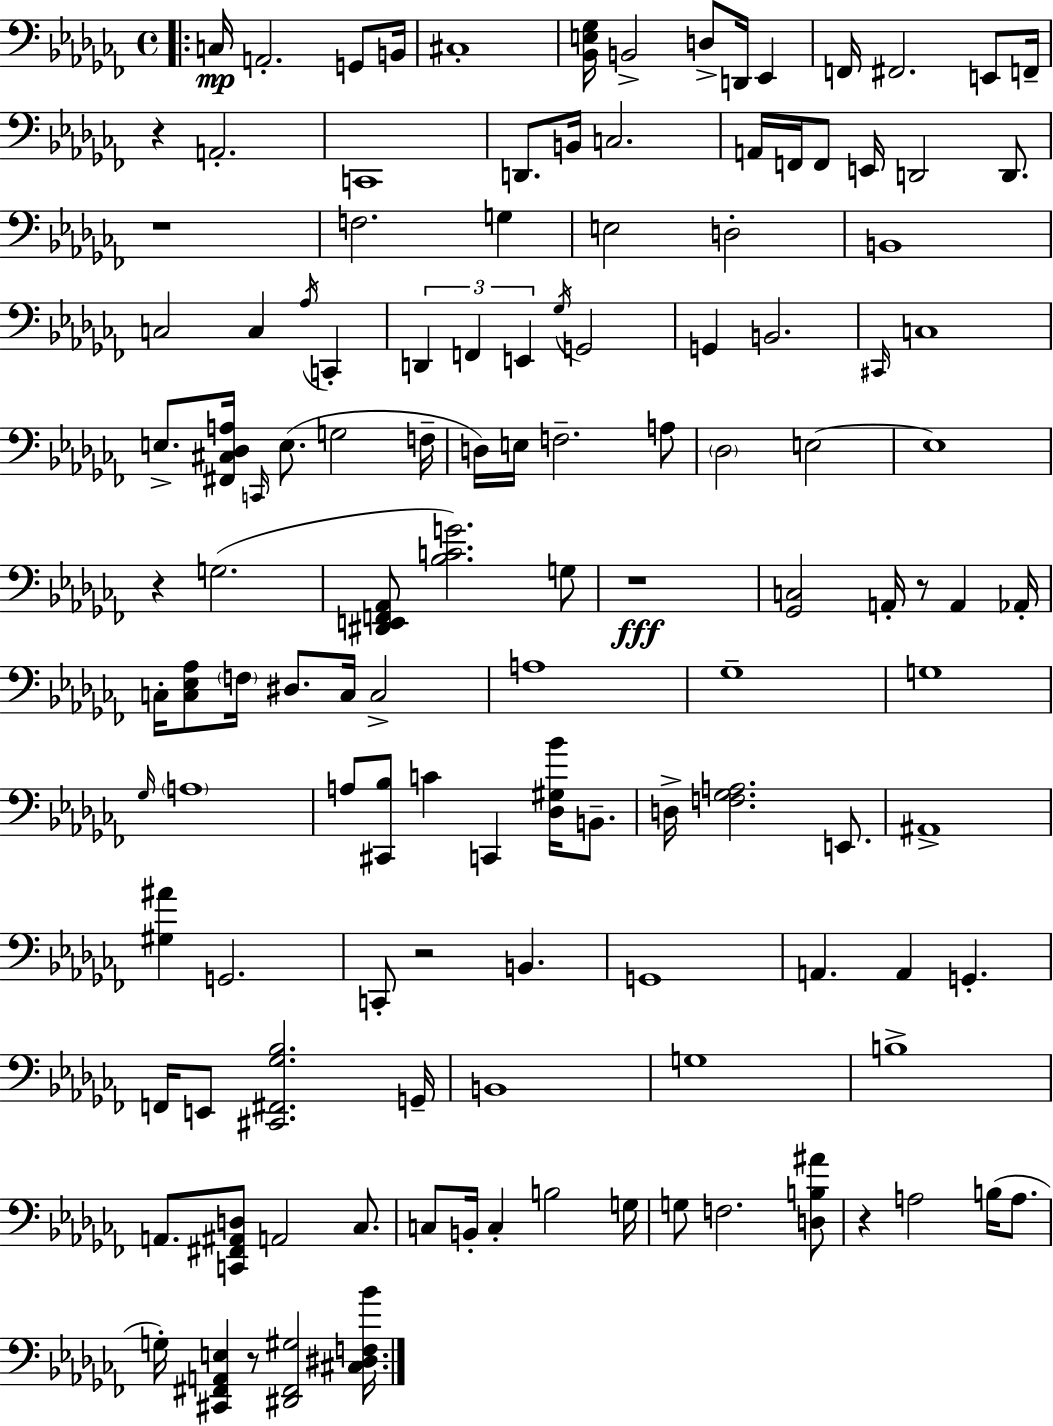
X:1
T:
M:C
L:1/8
K:Abm clef=bass
|: !mp!=C,/2 .=A,,6 =G,, =B,,/2 | .^C,8 | [B,,=E,G,]/2 !accent!=B,,4 !accent!=D, =D,,/2 _E,,2 | =F,,/2 ^F,,6 =E,, !tenuto!=F,,/2 |
z2 .=A,,6 | =C,,8 | =D,,3/2 =B,,/2 =C,6 | =A,,/2 =F,,/2 =F,, =E,,/2 =D,,4 =D,,3/2 |
z8 | =F,6 =G,2 | =E,4 .=D,4 | =B,,8 |
=C,4 =C,2 {/A,/2} .=C,,2 | (3=D,,2 =F,,2 =E,,2 {/G,/2} =G,,4 | =G,,2 =B,,6 | {^C,,/2} =C,8 |
!accent!=E,3/2 [^F,,^C,D,=A,]/2 {=C,,/2} (=E,3/2 =G,4 !tenuto!=F,/2 | =D,/2) =E,/2 !tenuto!=F,6 =A, | D,4 =E,4- | =E,8 |
z2 (=G,6 | [^D,,=E,,=F,,A,,] [B,=C=G]6) =G, | !fff!z8 | [G,,=C,]4 .=A,,/2 z =A,,2 ._A,,/2 |
.=C,/2 [=C,E,A,] =F,/2 ^D,3/2 =C,/2 !accent!=C,4 | =A,8 | !tenuto!G,8 | =G,8 |
{G,/2} =A,8 | =A, [^C,,B,] =C2 =C,,2 [D,^G,B]/2 !tenuto!=B,,3/2 | !accent!=D,/2 [=F,G,=A,]6 =E,,3/2 | !accent!^A,,8 |
[^G,^A]2 =G,,6 | .=C,, z4 =B,,3 | =G,,8 | =A,,3 =A,,2 .=G,,3 |
=F,,/2 =E,, [^C,,^F,,G,B,]6 !tenuto!=G,,/2 | =B,,8 | =G,8 | !accent!=B,8 |
=A,,3/2 [=C,,^F,,^A,,=D,] =A,,4 _C,3/2 | =C, .=B,,/2 .=C,2 =B,4 =G,/2 | =G, =F,6 [=D,=B,^A] | z2 =A,4 (=B,/2 =A,3/2 |
.=G,/2) [^C,,^F,,=A,,=E,]2 z [^D,,^F,,^G,]4 [^C,^D,=F,B]/2 :|